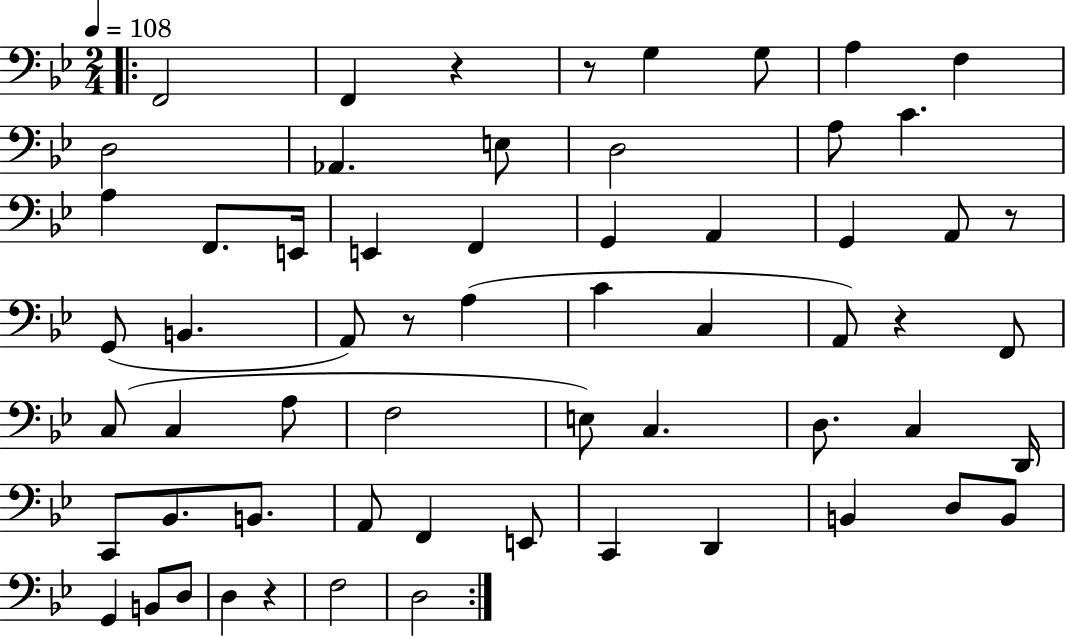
X:1
T:
M:2/4
L:1/8
Q:1/4=108
K:Bb clef=bass
|: F,,4 | F,,2 z2 | z G,2 G, | A,2 F,2 |
D,4 | _A,,3 =E, | D,4 | A, C3 |
A,2 F,,3/2 =E,,/2 | =E,,2 F,,2 | G,,2 A,,2 | G,,2 A,, z |
(G,, =B,,3 | A,,) z (A,2 | C2 C,2 | A,,) z2 F,, |
(C, C,2 A, | F,4 | =E,) C,3 | D,3/2 C,2 D,,/2 |
C,, B,,3/2 =B,,3/2 | A,, F,,2 =E,, | C,,2 D,,2 | =B,,2 D, =B,, |
G,,2 =B,, D, | D,2 z2 | F,4 | D,4 :|